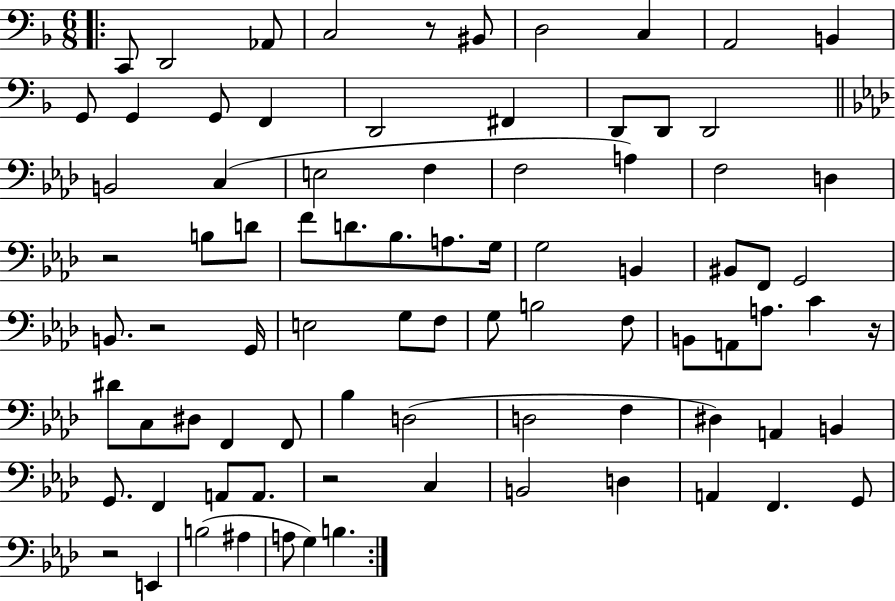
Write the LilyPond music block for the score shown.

{
  \clef bass
  \numericTimeSignature
  \time 6/8
  \key f \major
  \repeat volta 2 { \bar ".|:" c,8 d,2 aes,8 | c2 r8 bis,8 | d2 c4 | a,2 b,4 | \break g,8 g,4 g,8 f,4 | d,2 fis,4 | d,8 d,8 d,2 | \bar "||" \break \key aes \major b,2 c4( | e2 f4 | f2 a4) | f2 d4 | \break r2 b8 d'8 | f'8 d'8. bes8. a8. g16 | g2 b,4 | bis,8 f,8 g,2 | \break b,8. r2 g,16 | e2 g8 f8 | g8 b2 f8 | b,8 a,8 a8. c'4 r16 | \break dis'8 c8 dis8 f,4 f,8 | bes4 d2( | d2 f4 | dis4) a,4 b,4 | \break g,8. f,4 a,8 a,8. | r2 c4 | b,2 d4 | a,4 f,4. g,8 | \break r2 e,4 | b2( ais4 | a8 g4) b4. | }
}